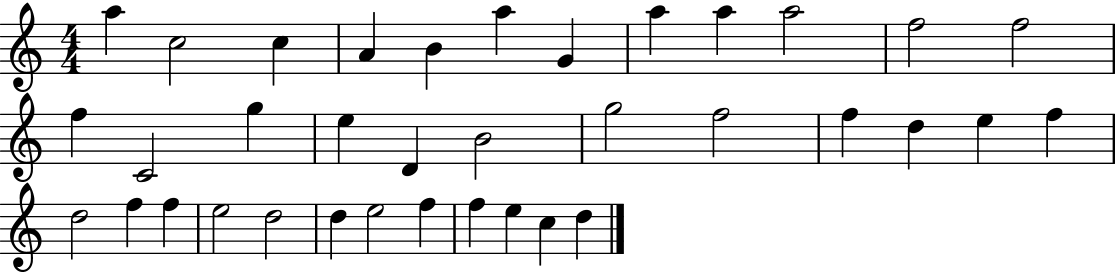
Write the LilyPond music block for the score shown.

{
  \clef treble
  \numericTimeSignature
  \time 4/4
  \key c \major
  a''4 c''2 c''4 | a'4 b'4 a''4 g'4 | a''4 a''4 a''2 | f''2 f''2 | \break f''4 c'2 g''4 | e''4 d'4 b'2 | g''2 f''2 | f''4 d''4 e''4 f''4 | \break d''2 f''4 f''4 | e''2 d''2 | d''4 e''2 f''4 | f''4 e''4 c''4 d''4 | \break \bar "|."
}